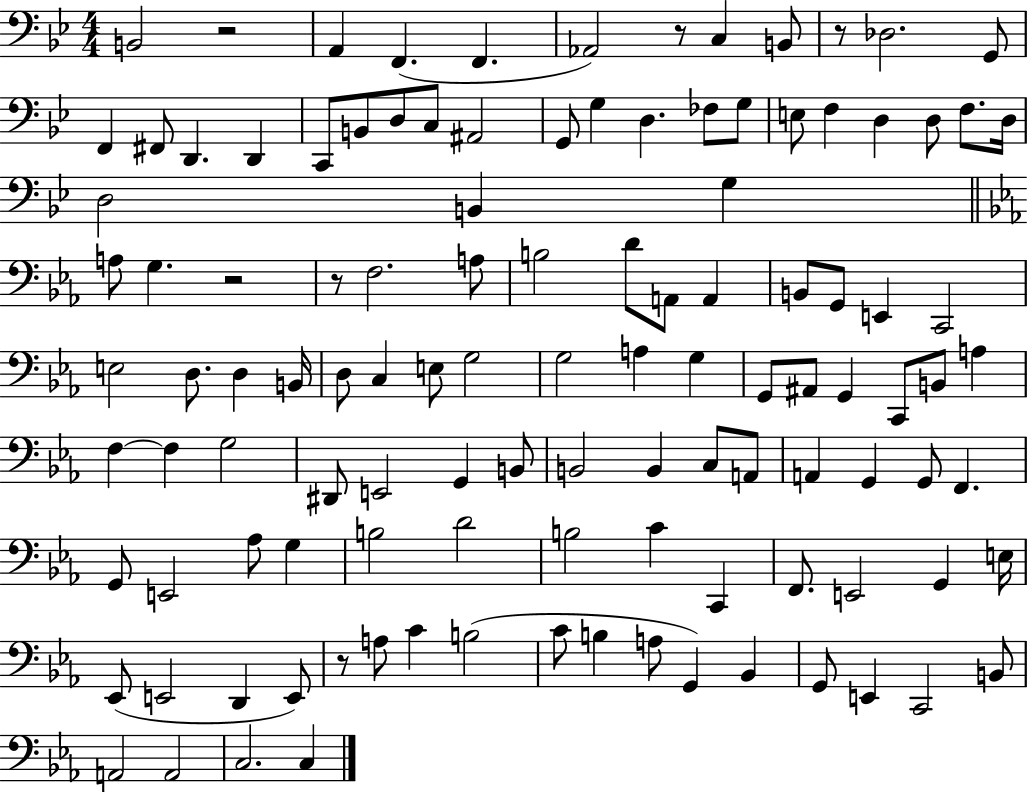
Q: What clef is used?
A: bass